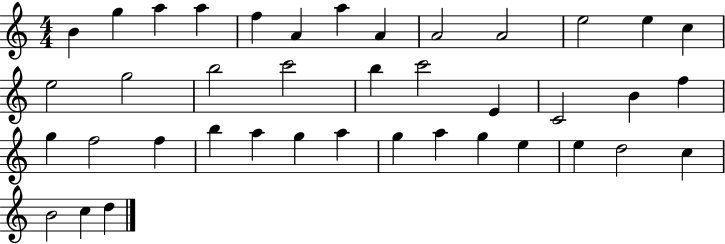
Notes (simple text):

B4/q G5/q A5/q A5/q F5/q A4/q A5/q A4/q A4/h A4/h E5/h E5/q C5/q E5/h G5/h B5/h C6/h B5/q C6/h E4/q C4/h B4/q F5/q G5/q F5/h F5/q B5/q A5/q G5/q A5/q G5/q A5/q G5/q E5/q E5/q D5/h C5/q B4/h C5/q D5/q